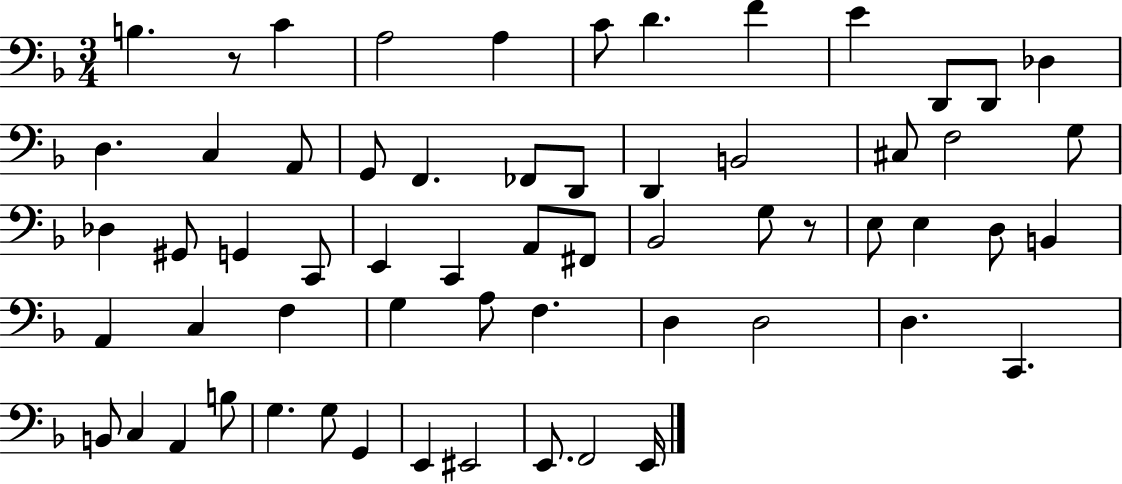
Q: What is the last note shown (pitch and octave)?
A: E2